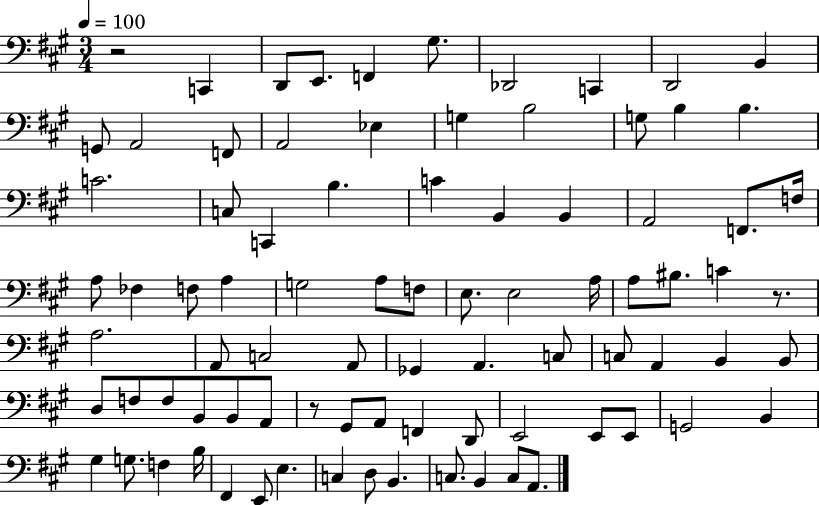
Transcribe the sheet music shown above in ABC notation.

X:1
T:
M:3/4
L:1/8
Q:1/4=100
K:A clef=bass
z4 =C,,2 | D,, E,,3/2 =F,,2 G,3/2 | _D,,4 =C,,2 | D,,4 B,,2 |
=G,, A,,4 =F,, | A,,4 _E,2 | =G,2 B,4 | =G, B,2 B,3 |
=C6 | =C, =C,,2 B,3 | =C2 B,,2 B,,2 | A,,4 =F,,3/2 =F,/2 |
A, _F,2 =F, A,2 | =G,4 A, =F, | E,3/2 E,4 A,/2 | A, ^B,3/2 =C2 z3/2 |
A,6 | A,, =C,4 A,, | _G,,2 A,,3 =C, | =C, A,,2 B,,2 B,, |
D, =F, =F, B,, B,, A,, | z G,, A,, =F,,2 D,, | E,,4 E,, E,, | =G,,4 B,,2 |
G,2 =G,3/2 =F,2 B,/2 | F,,2 E,, E,3 | =C,2 D, B,,3 | =C,3/2 B,,2 =C, A,,3/2 |]